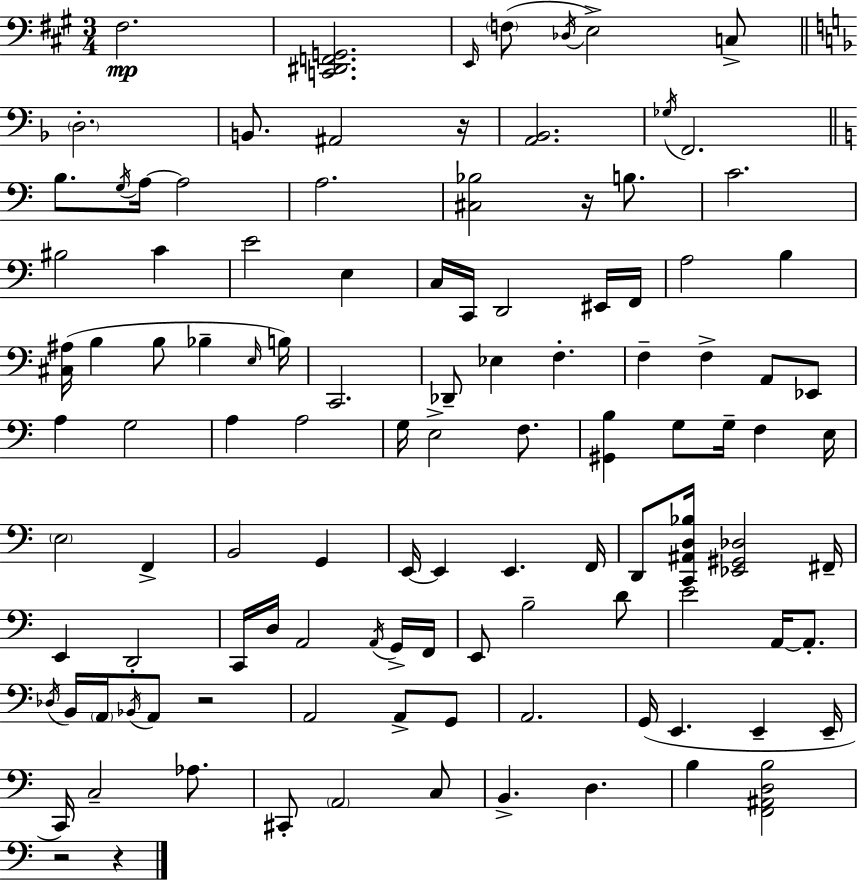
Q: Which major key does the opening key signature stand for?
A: A major